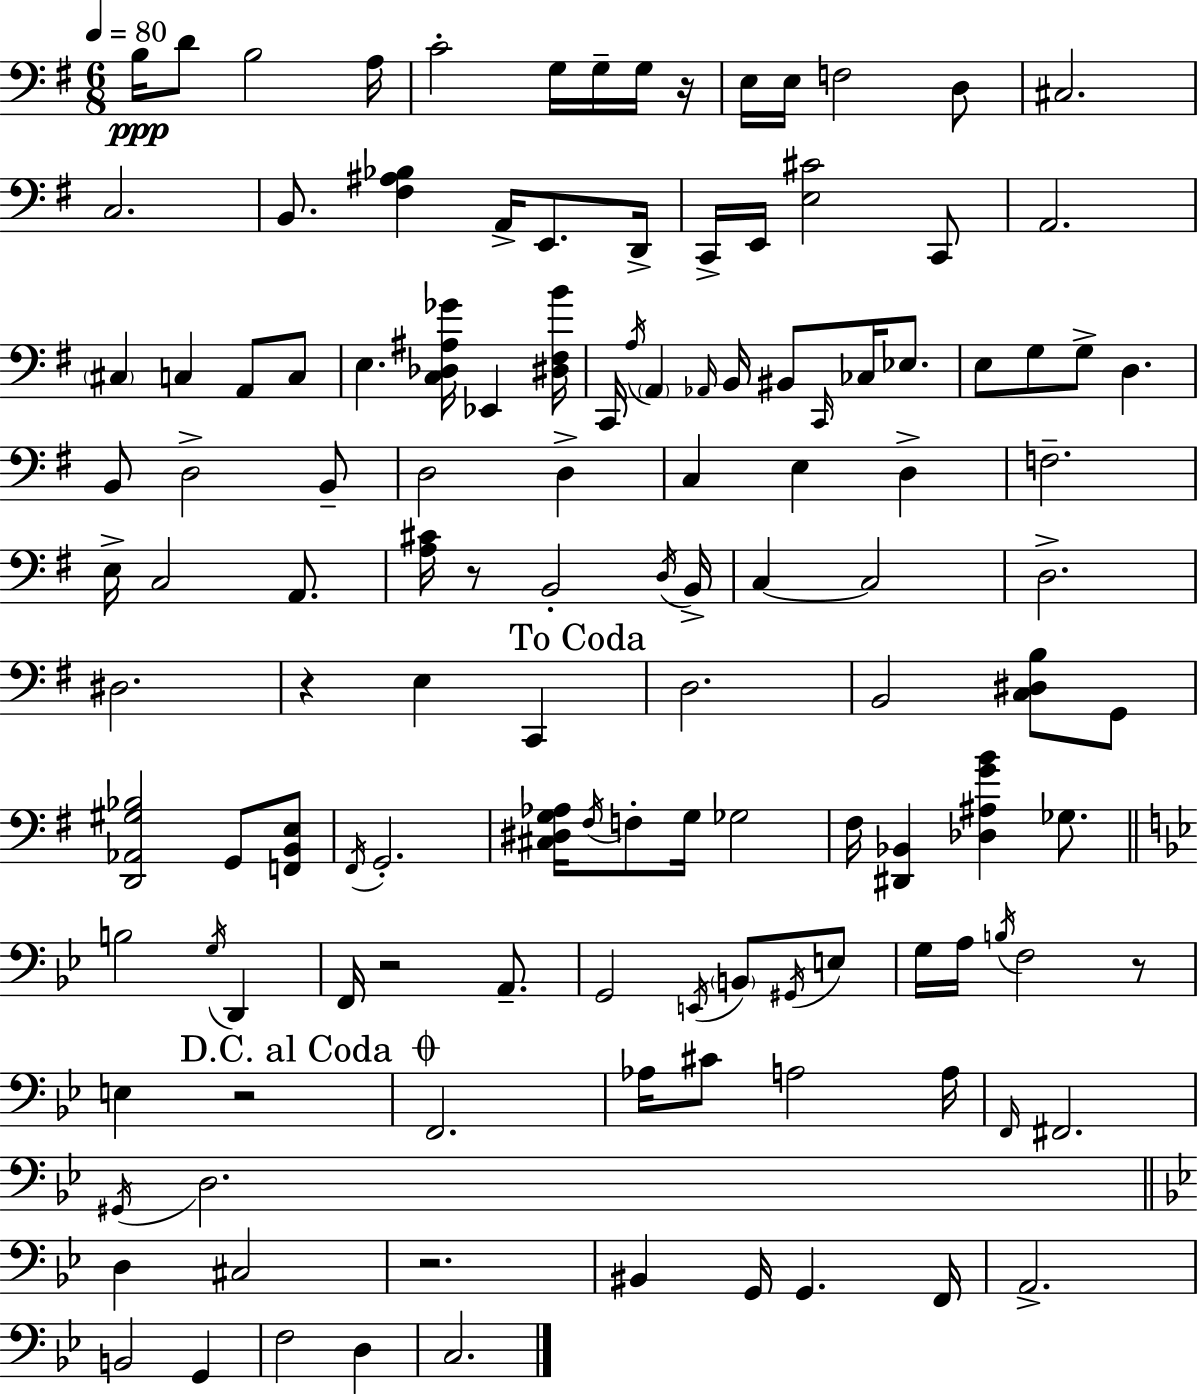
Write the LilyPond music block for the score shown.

{
  \clef bass
  \numericTimeSignature
  \time 6/8
  \key g \major
  \tempo 4 = 80
  b16\ppp d'8 b2 a16 | c'2-. g16 g16-- g16 r16 | e16 e16 f2 d8 | cis2. | \break c2. | b,8. <fis ais bes>4 a,16-> e,8. d,16-> | c,16-> e,16 <e cis'>2 c,8 | a,2. | \break \parenthesize cis4 c4 a,8 c8 | e4. <c des ais ges'>16 ees,4 <dis fis b'>16 | c,16 \acciaccatura { a16 } \parenthesize a,4 \grace { aes,16 } b,16 bis,8 \grace { c,16 } ces16 ees8. | e8 g8 g8-> d4. | \break b,8 d2-> b,8-- | d2 d4-> | c4 e4 d4-> | f2.-- | \break e16-> c2 a,8. | <a cis'>16 r8 b,2-. \acciaccatura { d16 } b,16-> | c4~ c2 | d2.-> | \break dis2. | r4 e4 c,4 | \once \override Score.RehearsalMark.break-visibility = #begin-of-line-invisible \once \override Score.RehearsalMark.self-alignment-X = #RIGHT \mark "To Coda" d2. | b,2 <c dis b>8 g,8 | \break <d, aes, gis bes>2 g,8 <f, b, e>8 | \acciaccatura { fis,16 } g,2.-. | <cis dis g aes>16 \acciaccatura { fis16 } f8-. g16 ges2 | fis16 <dis, bes,>4 <des ais g' b'>4 ges8. | \break \bar "||" \break \key g \minor b2 \acciaccatura { g16 } d,4 | f,16 r2 a,8.-- | g,2 \acciaccatura { e,16 } \parenthesize b,8 \acciaccatura { gis,16 } e8 | g16 a16 \acciaccatura { b16 } f2 r8 | \break e4 r2 | \once \override Score.RehearsalMark.break-visibility = #begin-of-line-invisible \once \override Score.RehearsalMark.self-alignment-X = #RIGHT \mark "D.C. al Coda" <>^\markup { \musicglyph "scripts.coda" } f,2. | aes16 cis'8 a2 a16 | \grace { f,16 } fis,2. | \break \acciaccatura { gis,16 } d2. | \bar "||" \break \key g \minor d4 cis2 | r2. | bis,4 g,16 g,4. f,16 | a,2.-> | \break b,2 g,4 | f2 d4 | c2. | \bar "|."
}